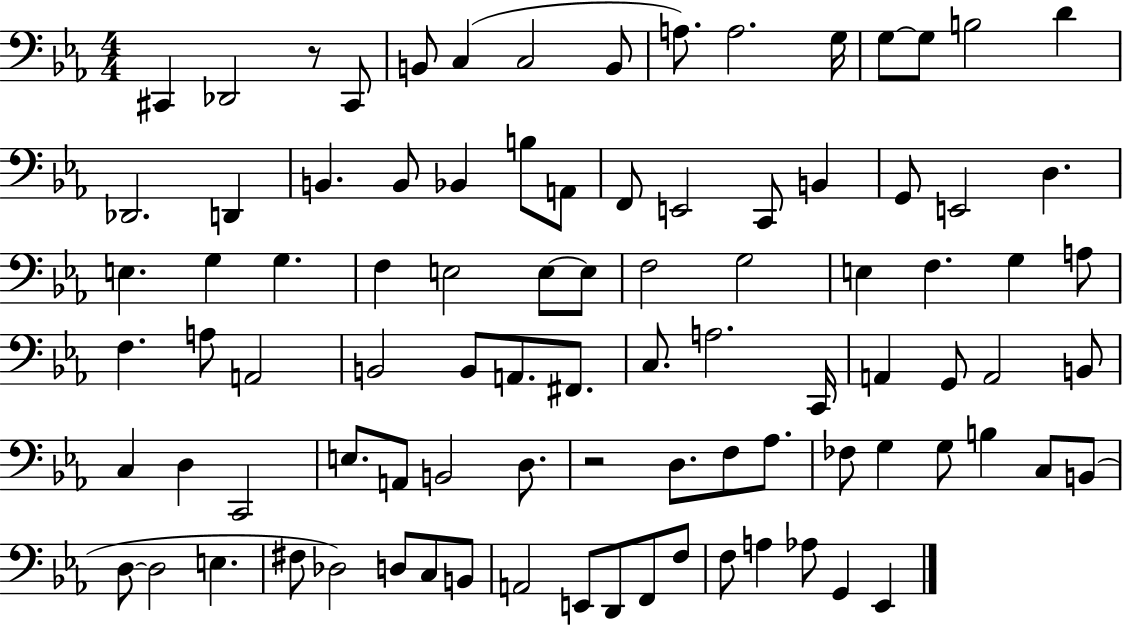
X:1
T:
M:4/4
L:1/8
K:Eb clef=bass
^C,,2 _D,,4 z ^C,, | =B,, (C,2 C,4 =B,, | =A,3/2) =A,6 G,/2 | G,- G, =B,4 D2 |
_D,,6 =D,,2 | =B,,3 =B,, _B,,2 =B, =A,, | F,, =E,,4 C,, =B,,2 | G,, =E,,4 D,3 |
=E,3 G,2 G,3 | F,2 =E,4 =E,- =E, | F,4 G,4 | =E,2 F,3 G,2 =A, |
F,3 =A, =A,,4 | =B,,4 =B,, =A,,3/2 ^F,,3/2 | C,3/2 =A,6 C,,/2 | =A,,2 G,, =A,,4 =B,, |
C,2 D,2 C,,4 | =E,3/2 =A,, =B,,4 D,3/2 | z4 D,3/2 F, A,3/2 | _F, G,2 G, =B,2 C, (=B,, |
D,- D,4 =E,3 | ^F, _D,4) =D, C, =B,, | =A,,4 =E,, D,, F,, F, | F, =A,2 _A, G,,2 E,,2 |]